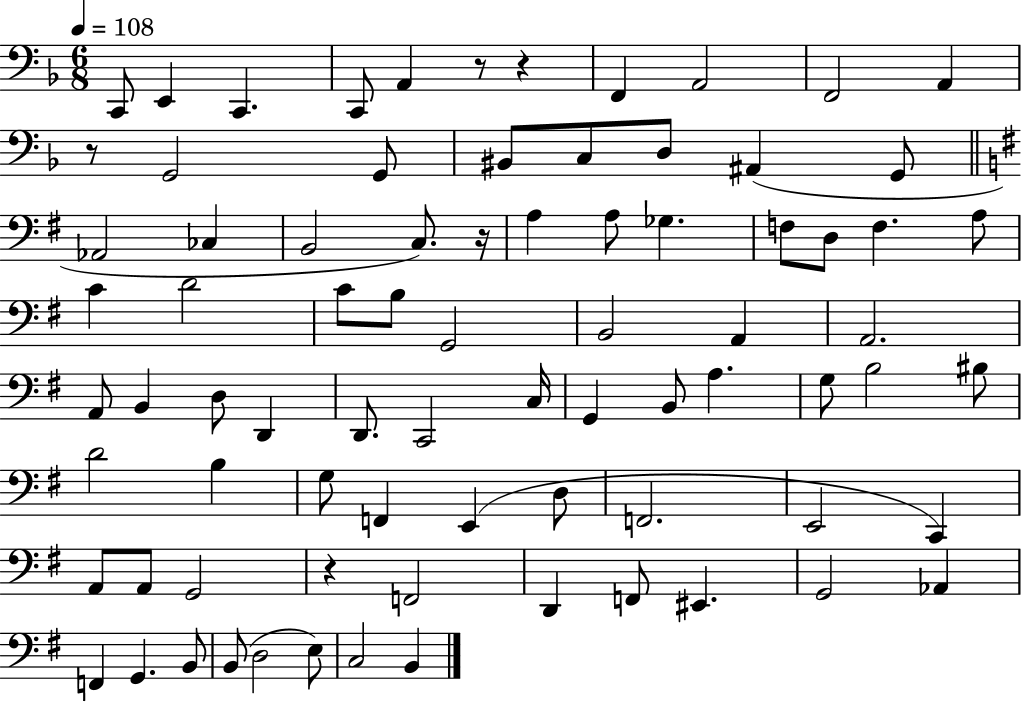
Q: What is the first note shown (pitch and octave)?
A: C2